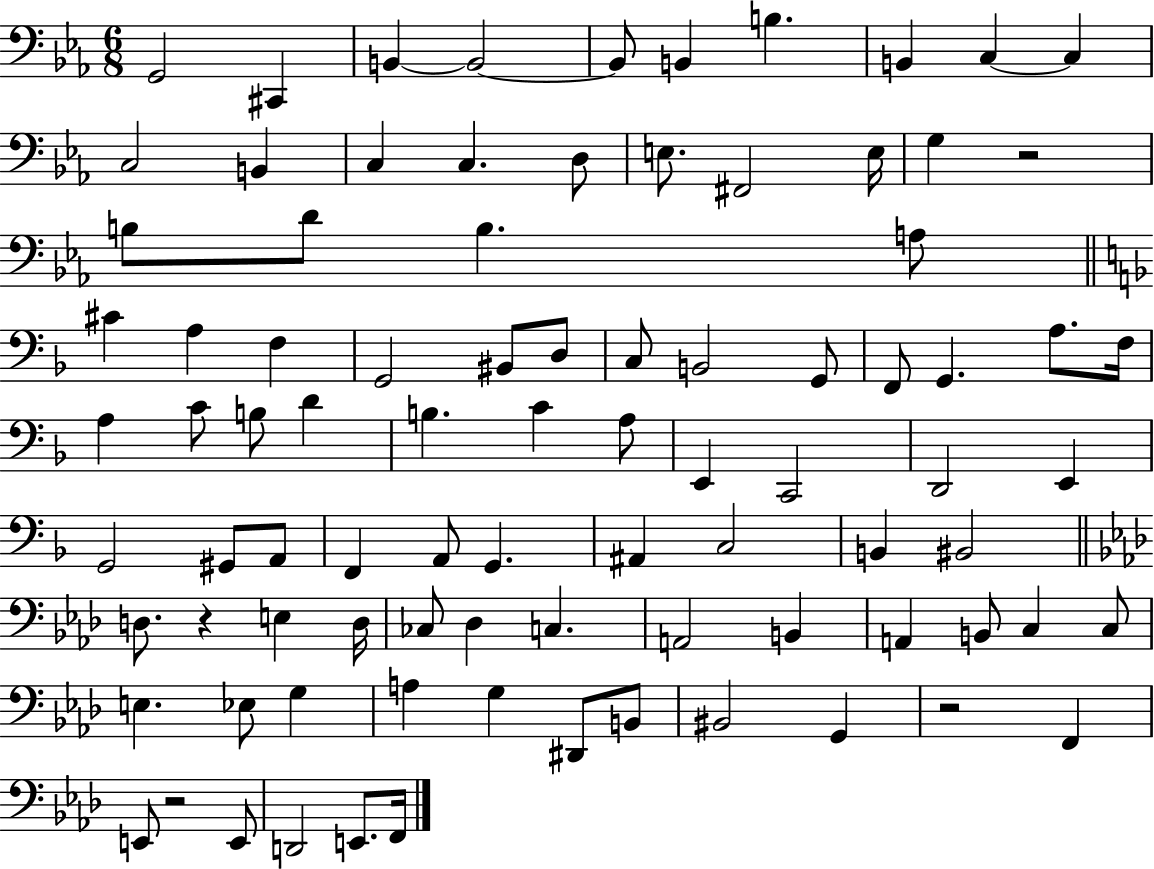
G2/h C#2/q B2/q B2/h B2/e B2/q B3/q. B2/q C3/q C3/q C3/h B2/q C3/q C3/q. D3/e E3/e. F#2/h E3/s G3/q R/h B3/e D4/e B3/q. A3/e C#4/q A3/q F3/q G2/h B#2/e D3/e C3/e B2/h G2/e F2/e G2/q. A3/e. F3/s A3/q C4/e B3/e D4/q B3/q. C4/q A3/e E2/q C2/h D2/h E2/q G2/h G#2/e A2/e F2/q A2/e G2/q. A#2/q C3/h B2/q B#2/h D3/e. R/q E3/q D3/s Cb3/e Db3/q C3/q. A2/h B2/q A2/q B2/e C3/q C3/e E3/q. Eb3/e G3/q A3/q G3/q D#2/e B2/e B#2/h G2/q R/h F2/q E2/e R/h E2/e D2/h E2/e. F2/s